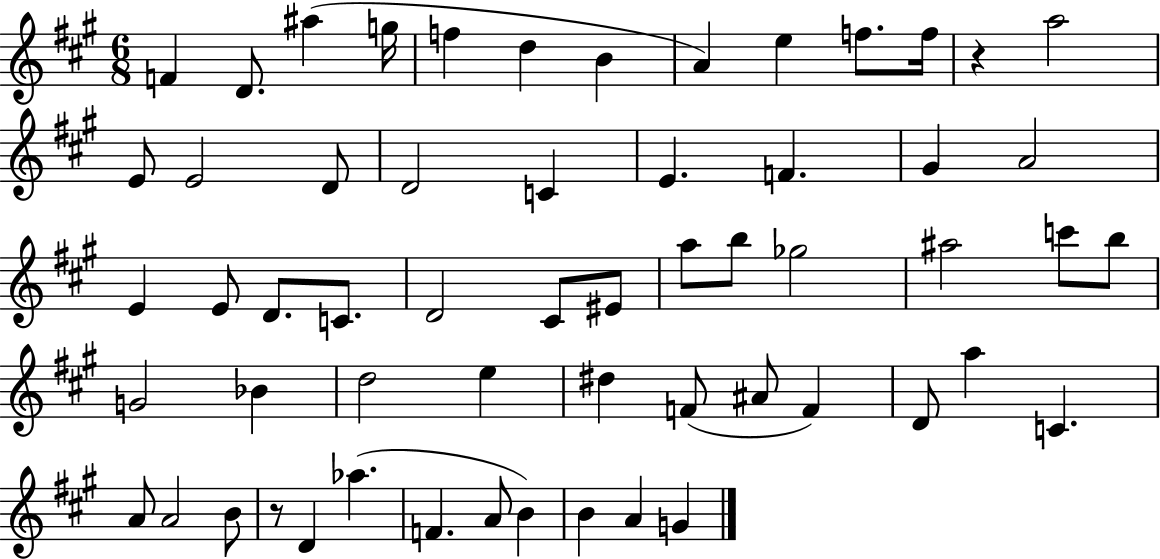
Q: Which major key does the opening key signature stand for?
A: A major